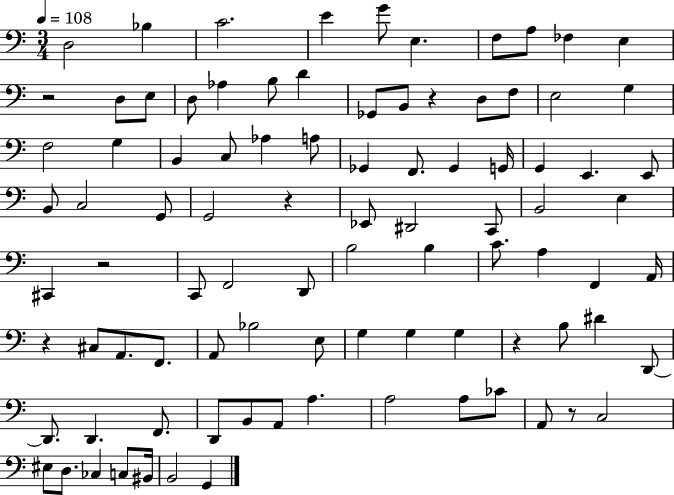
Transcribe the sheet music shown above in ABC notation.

X:1
T:
M:3/4
L:1/8
Q:1/4=108
K:C clef=bass
D,4 _B,2 | C6 | E2 G E,3 | F, A, _F,2 E,2 |
z4 D, E, | D, _A,2 B, D2 | _G,, B,, z2 D, F, | E,4 G,2 |
F,4 G,2 | B,,2 C, _A,2 =A, | _G,,2 F,,3/2 _G,,2 =G,,/2 | G,,2 E,,3 E,, |
B,, C,4 G,, | G,,4 z2 | _E,, ^D,,4 C,, | B,,4 E,2 |
^C,,2 z4 | C,, F,,4 D,, | B,4 B,2 | C3/2 A,2 F,,2 A,,/2 |
z2 ^C, A,,3/2 F,,3/2 | A,, _B,4 E, | G,2 G,2 G,2 | z2 B, ^D2 =D,,- |
D,,3/2 D,,3 F,,3/2 | D,, B,, A,, A,3 | A,4 A, _C | A,, z C,4 |
^E, D,3/2 _C,2 =C, ^B,,/2 | B,,4 G,,2 |]